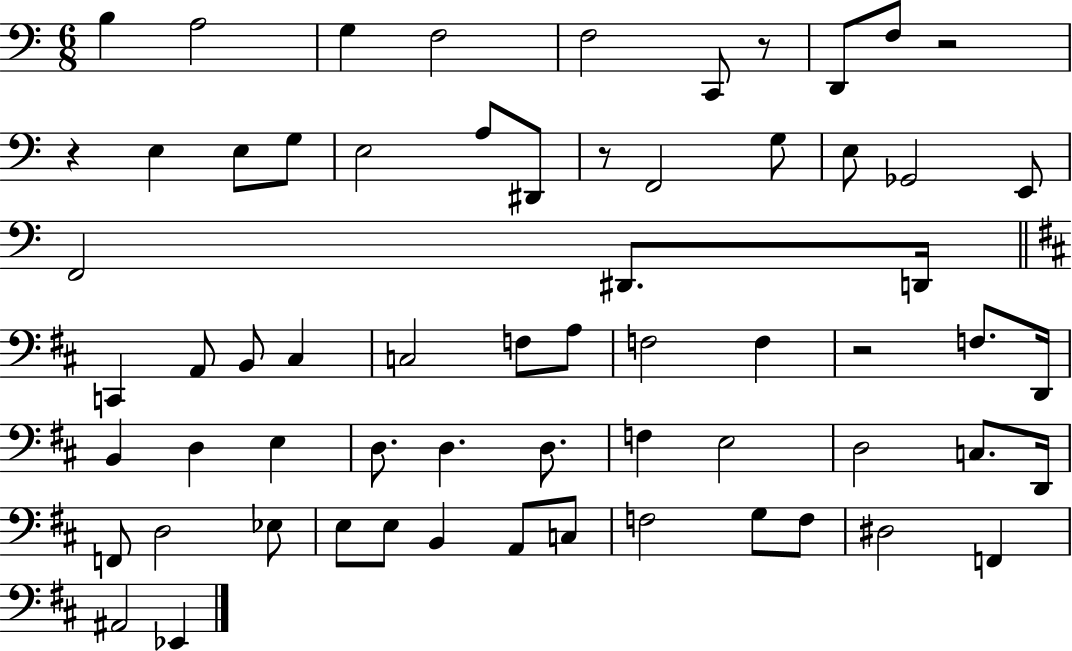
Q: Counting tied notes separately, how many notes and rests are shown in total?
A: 64